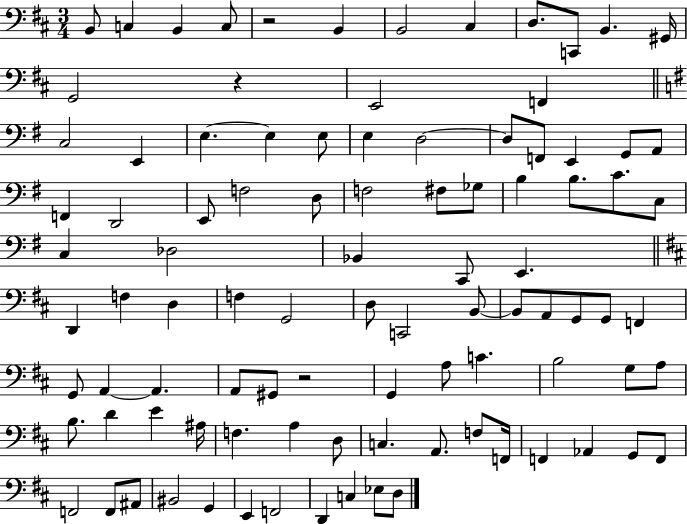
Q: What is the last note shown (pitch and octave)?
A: D3